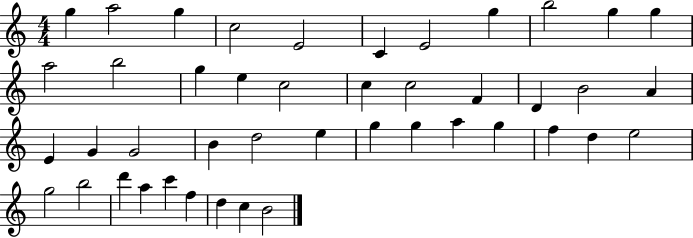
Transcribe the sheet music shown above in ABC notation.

X:1
T:
M:4/4
L:1/8
K:C
g2 a4 g2 | c4 E4 | C2 E4 g2 | b4 g2 g2 |
a4 b4 | g2 e2 c4 | c2 c4 F2 | D2 B4 A2 |
E2 G2 G4 | B2 d4 e2 | g2 g2 a2 g2 | f2 d2 e4 |
g4 b4 | d'2 a2 c'2 f2 | d2 c2 B4 |]